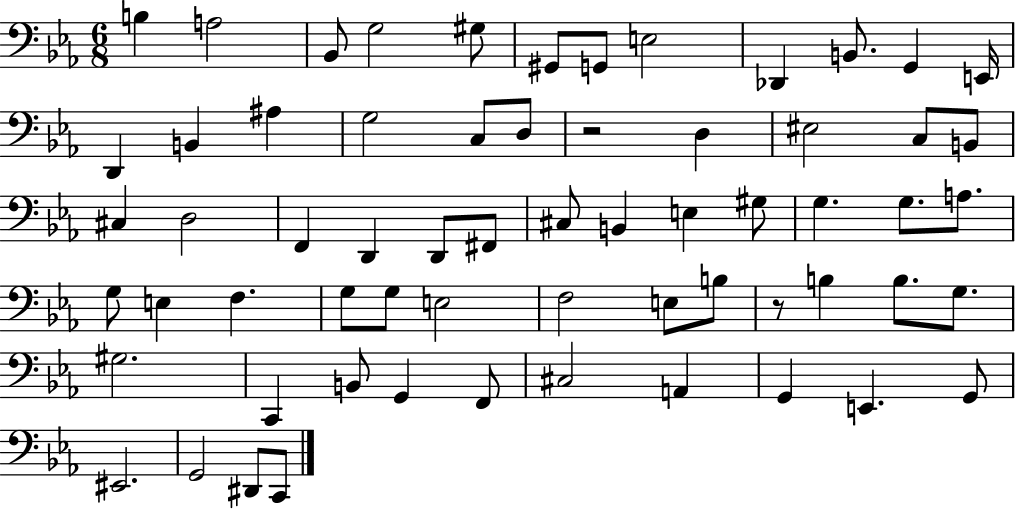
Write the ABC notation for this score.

X:1
T:
M:6/8
L:1/8
K:Eb clef=bass
=B,2 =A,4 | B,, G,4 ^G, | ^G,, =G,, =E,4 | _D,,2 =B,,3/2 G,,2 =E,,/2 |
D,,2 =B,,2 ^A,2 | G,4 C, D, | z4 D,2 | ^E,4 C, =B,, |
^C,2 D,4 | F,,2 D,,2 D,, ^F,, | ^C, =B,,2 =E,2 ^G, | G,3 G,3/2 =A,3/2 |
G, =E,2 F,3 | G, G, =E,4 | F,4 =E, =B, | z =B,2 =B,3/2 G,3/2 |
^G,6 | C,,2 =B,, G,,2 F,, | ^C,4 =A,,2 | G,,2 =E,,3 G,, |
^E,,6 | G,,4 ^D,, C,, |]